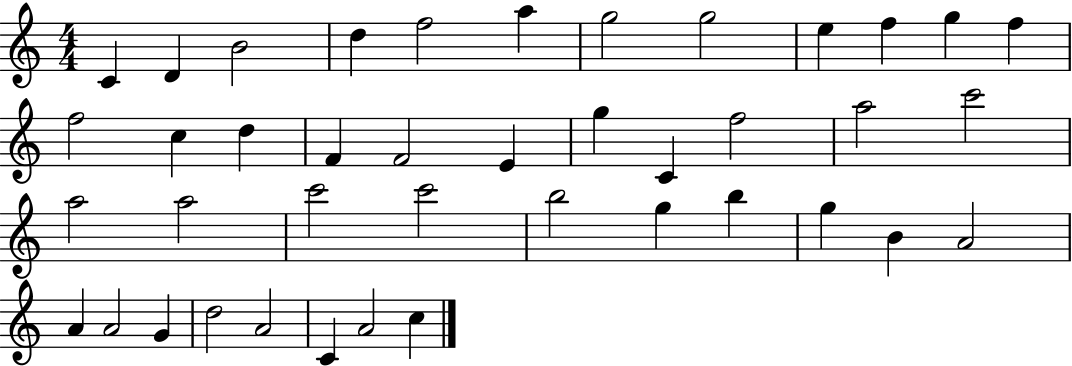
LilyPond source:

{
  \clef treble
  \numericTimeSignature
  \time 4/4
  \key c \major
  c'4 d'4 b'2 | d''4 f''2 a''4 | g''2 g''2 | e''4 f''4 g''4 f''4 | \break f''2 c''4 d''4 | f'4 f'2 e'4 | g''4 c'4 f''2 | a''2 c'''2 | \break a''2 a''2 | c'''2 c'''2 | b''2 g''4 b''4 | g''4 b'4 a'2 | \break a'4 a'2 g'4 | d''2 a'2 | c'4 a'2 c''4 | \bar "|."
}